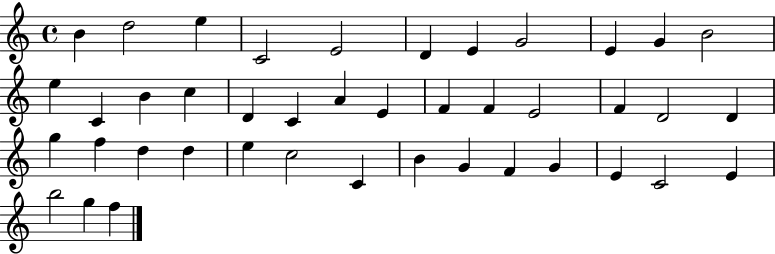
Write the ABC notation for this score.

X:1
T:
M:C
L:1/8
K:C
B2 d4 e2 | C4 E4 | D2 E2 G4 | E2 G2 B4 |
e2 C2 B2 c2 | D2 C2 A2 E2 | F2 F2 E4 | F2 D4 D2 |
g2 f2 d2 d2 | e2 c4 C2 | B2 G2 F2 G2 | E2 C4 E2 |
b4 g2 f2 |]